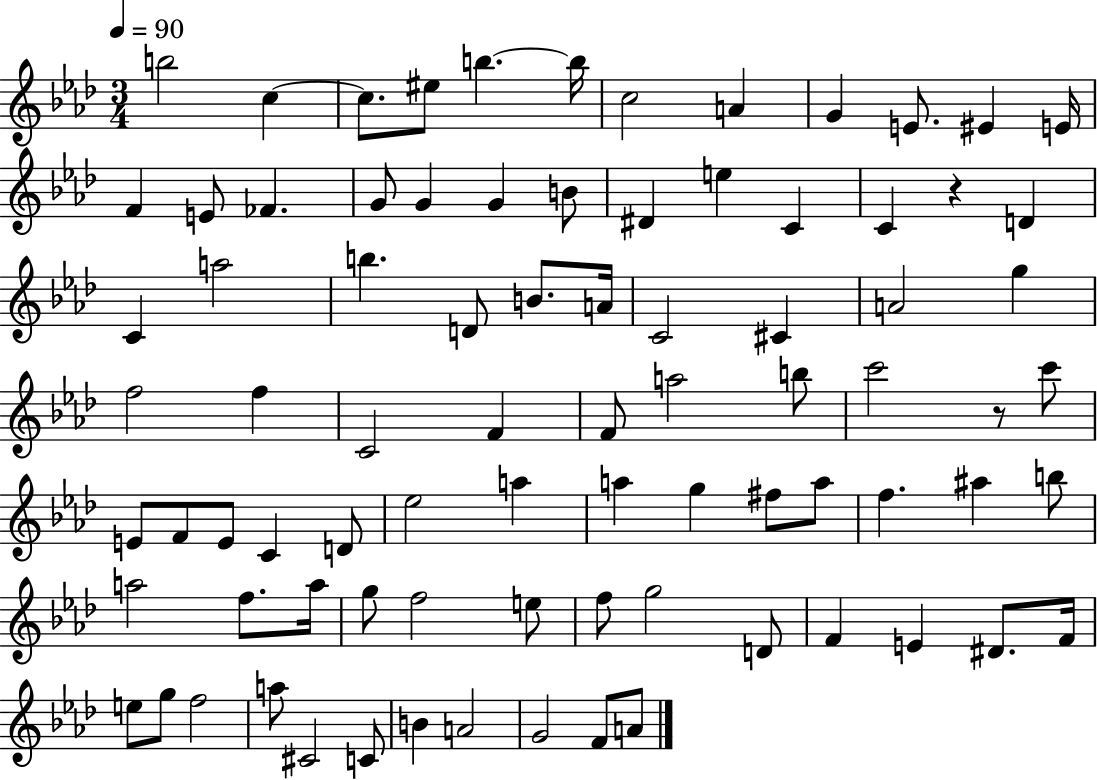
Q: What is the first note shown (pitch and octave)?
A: B5